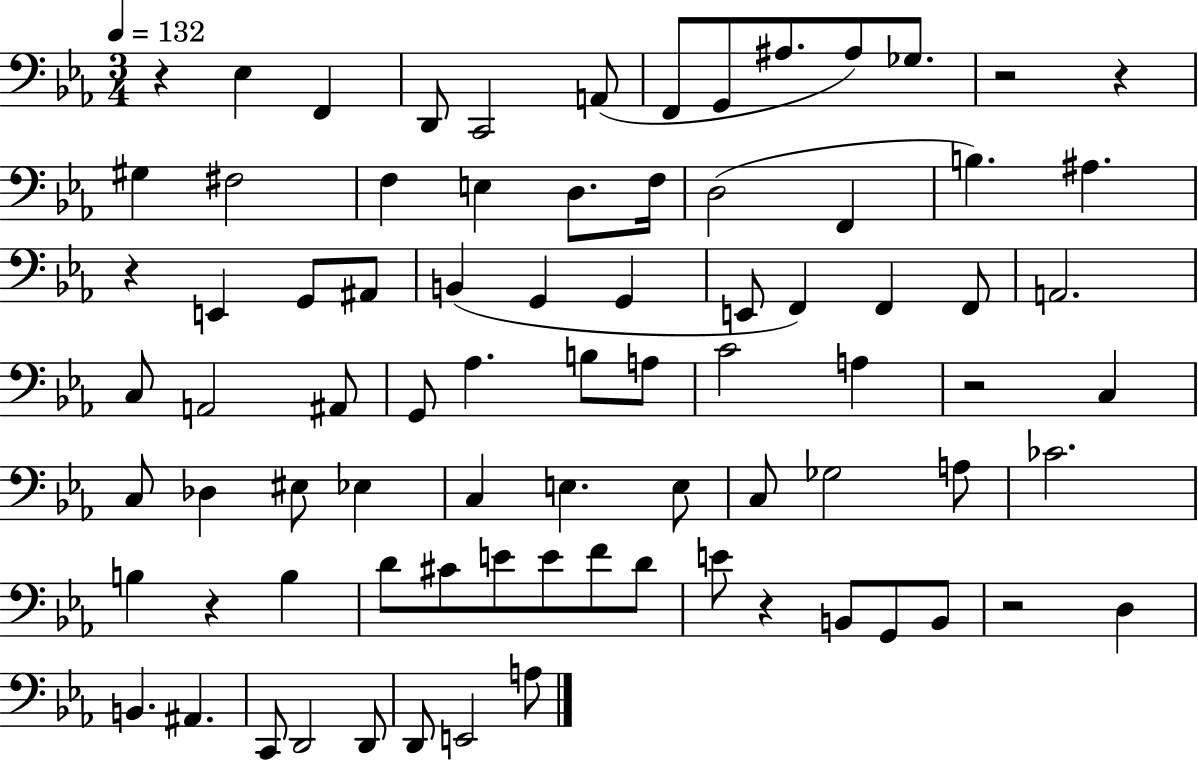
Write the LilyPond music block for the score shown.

{
  \clef bass
  \numericTimeSignature
  \time 3/4
  \key ees \major
  \tempo 4 = 132
  r4 ees4 f,4 | d,8 c,2 a,8( | f,8 g,8 ais8. ais8) ges8. | r2 r4 | \break gis4 fis2 | f4 e4 d8. f16 | d2( f,4 | b4.) ais4. | \break r4 e,4 g,8 ais,8 | b,4( g,4 g,4 | e,8 f,4) f,4 f,8 | a,2. | \break c8 a,2 ais,8 | g,8 aes4. b8 a8 | c'2 a4 | r2 c4 | \break c8 des4 eis8 ees4 | c4 e4. e8 | c8 ges2 a8 | ces'2. | \break b4 r4 b4 | d'8 cis'8 e'8 e'8 f'8 d'8 | e'8 r4 b,8 g,8 b,8 | r2 d4 | \break b,4. ais,4. | c,8 d,2 d,8 | d,8 e,2 a8 | \bar "|."
}